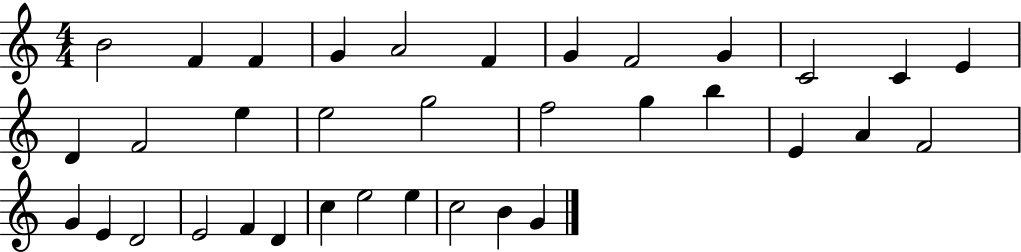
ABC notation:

X:1
T:
M:4/4
L:1/8
K:C
B4 F2 F2 | G2 A4 F2 | G2 F4 G2 | C4 C2 E2 |
D2 F4 e2 | e4 g4 | f4 g2 b2 | E2 A2 F4 |
G2 E2 D4 | E4 F2 D2 | c2 e4 e2 | c4 B2 G2 |]